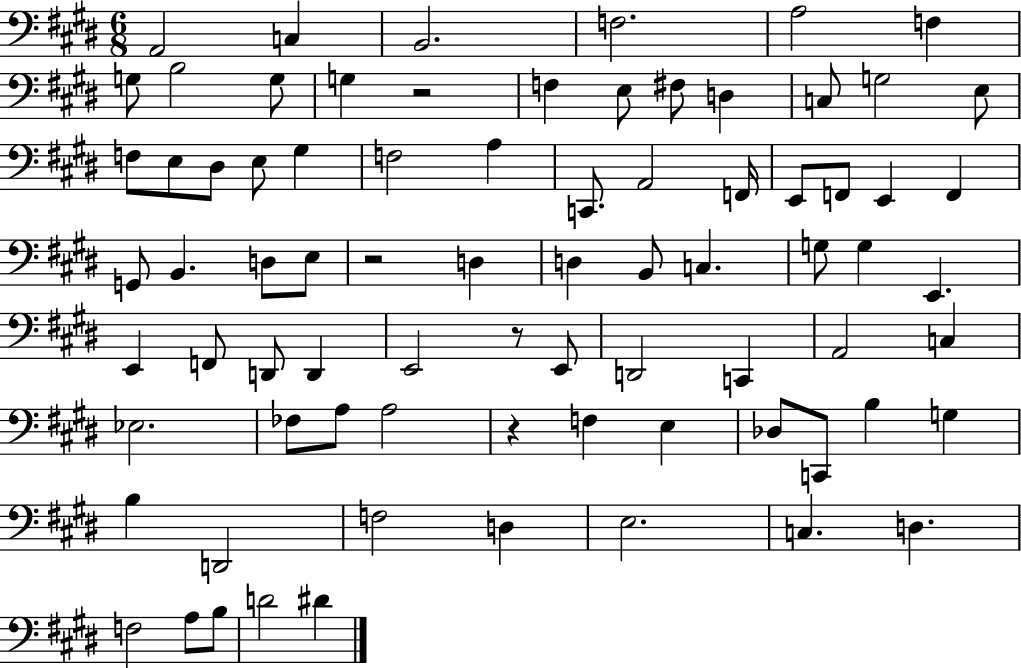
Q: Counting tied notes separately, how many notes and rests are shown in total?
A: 78